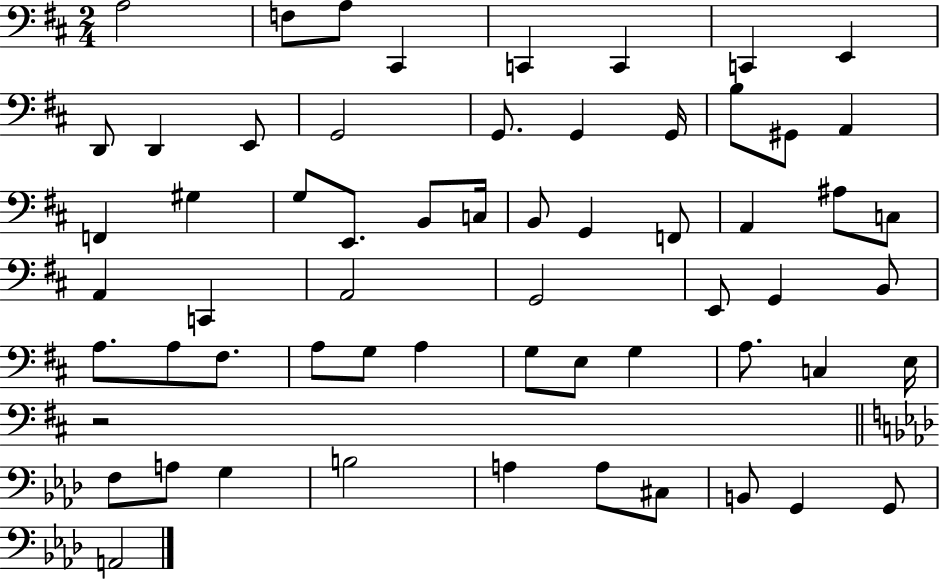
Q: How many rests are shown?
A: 1